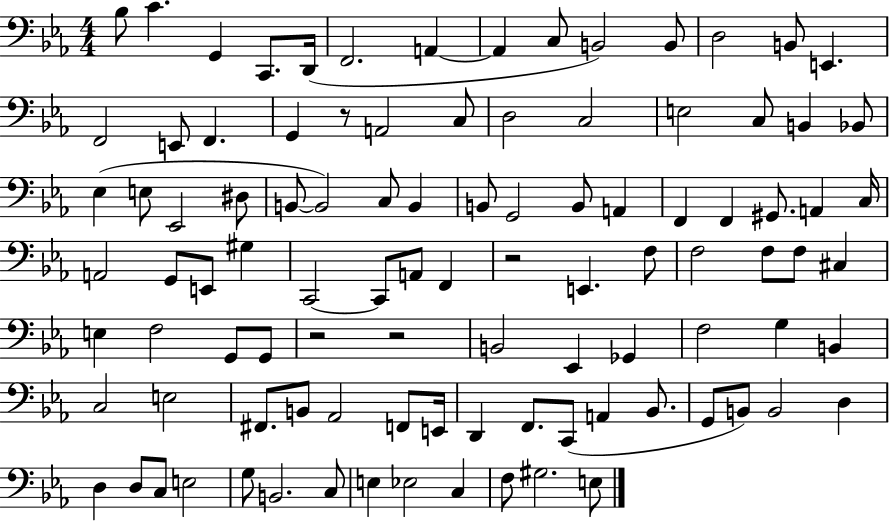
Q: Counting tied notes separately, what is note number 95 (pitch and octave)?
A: G#3